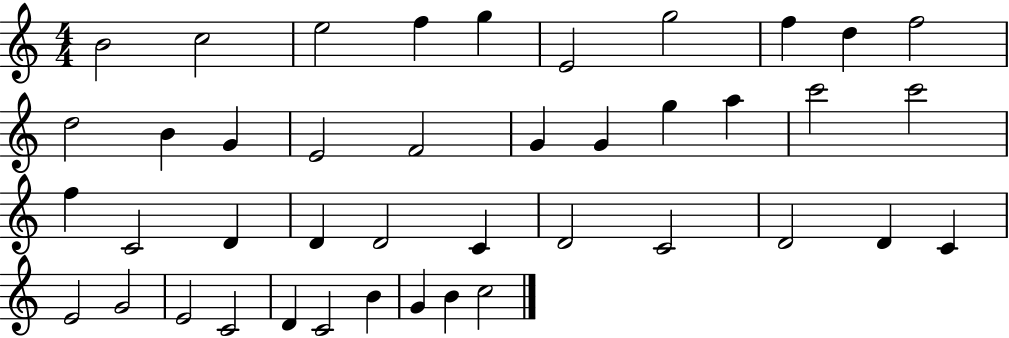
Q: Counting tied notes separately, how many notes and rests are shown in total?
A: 42